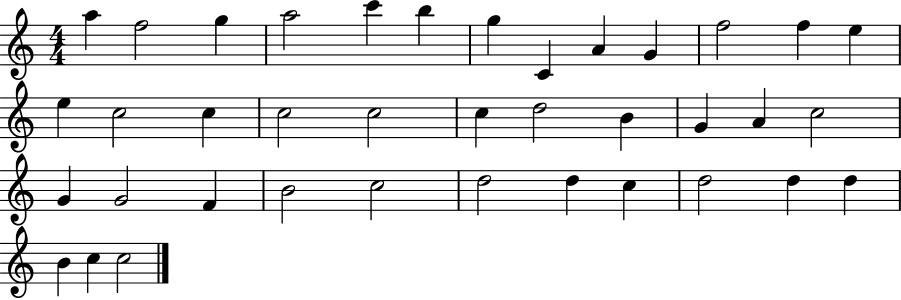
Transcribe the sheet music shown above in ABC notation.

X:1
T:
M:4/4
L:1/8
K:C
a2 f4 g2 | a4 c'2 b2 | g2 C2 A2 G2 | f4 f2 e2 |
e2 c4 c2 | c4 c4 | c2 d4 B2 | G2 A2 c4 |
G2 G4 F2 | B4 c4 | d4 d2 c2 | d4 d2 d2 |
B2 c2 c4 |]